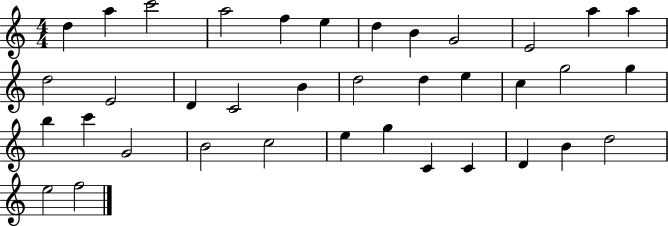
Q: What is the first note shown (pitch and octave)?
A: D5